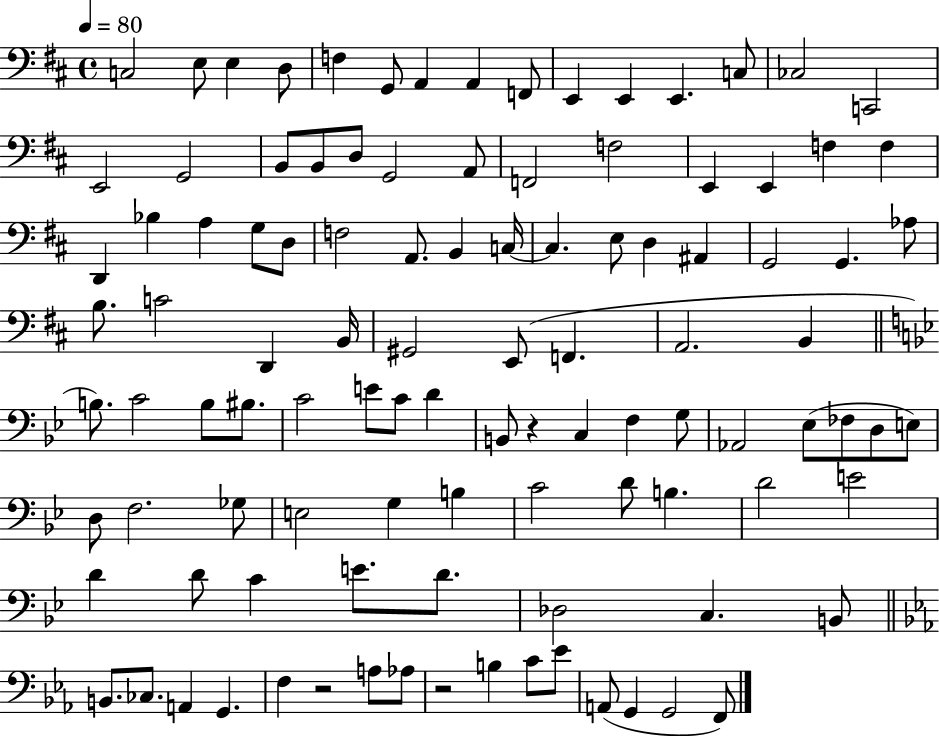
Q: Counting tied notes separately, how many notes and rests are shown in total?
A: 106